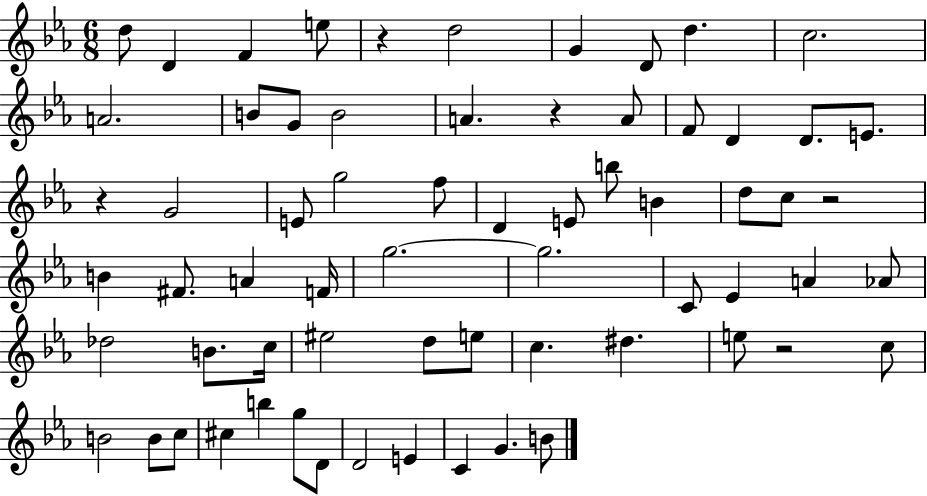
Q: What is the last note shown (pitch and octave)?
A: B4